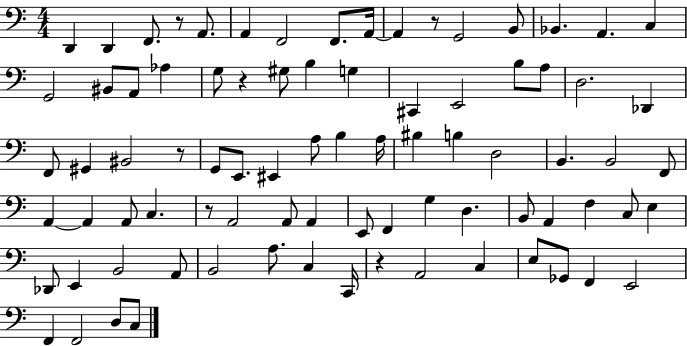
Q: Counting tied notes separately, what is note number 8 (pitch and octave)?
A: A2